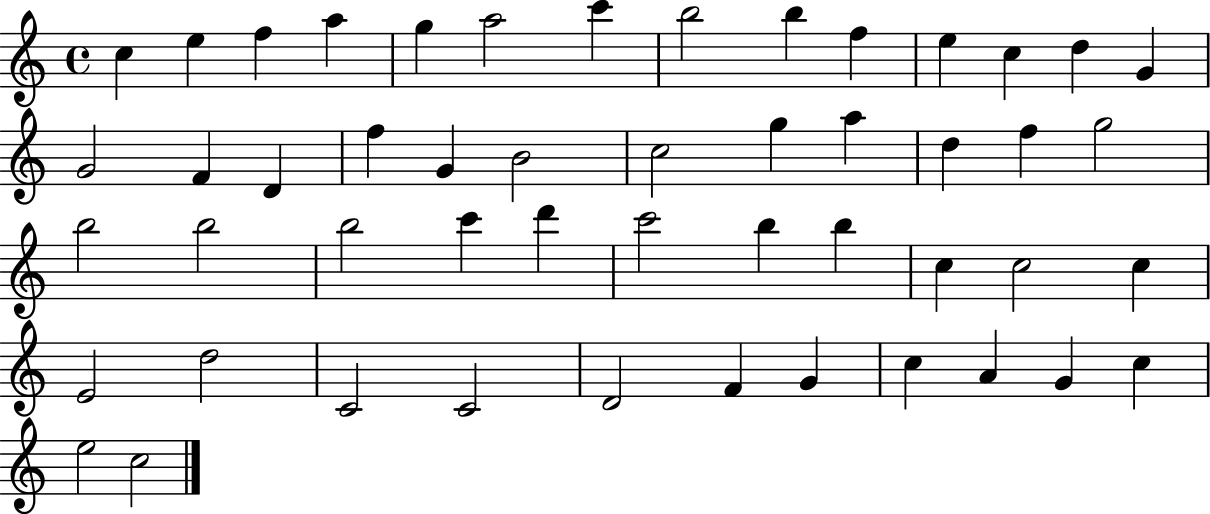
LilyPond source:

{
  \clef treble
  \time 4/4
  \defaultTimeSignature
  \key c \major
  c''4 e''4 f''4 a''4 | g''4 a''2 c'''4 | b''2 b''4 f''4 | e''4 c''4 d''4 g'4 | \break g'2 f'4 d'4 | f''4 g'4 b'2 | c''2 g''4 a''4 | d''4 f''4 g''2 | \break b''2 b''2 | b''2 c'''4 d'''4 | c'''2 b''4 b''4 | c''4 c''2 c''4 | \break e'2 d''2 | c'2 c'2 | d'2 f'4 g'4 | c''4 a'4 g'4 c''4 | \break e''2 c''2 | \bar "|."
}